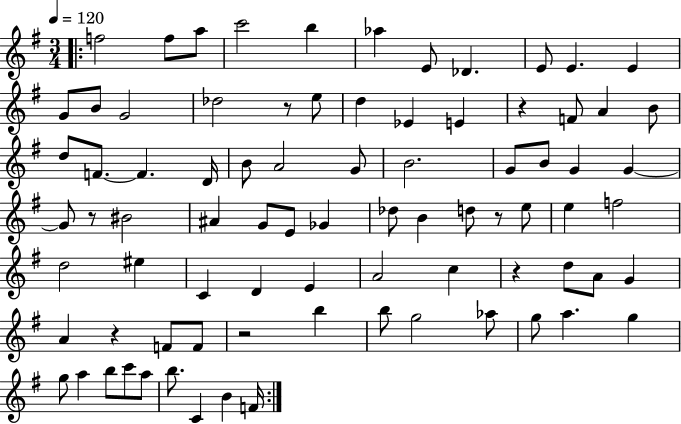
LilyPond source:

{
  \clef treble
  \numericTimeSignature
  \time 3/4
  \key g \major
  \tempo 4 = 120
  \repeat volta 2 { \bar ".|:" f''2 f''8 a''8 | c'''2 b''4 | aes''4 e'8 des'4. | e'8 e'4. e'4 | \break g'8 b'8 g'2 | des''2 r8 e''8 | d''4 ees'4 e'4 | r4 f'8 a'4 b'8 | \break d''8 f'8.~ f'4. d'16 | b'8 a'2 g'8 | b'2. | g'8 b'8 g'4 g'4~ | \break g'8 r8 bis'2 | ais'4 g'8 e'8 ges'4 | des''8 b'4 d''8 r8 e''8 | e''4 f''2 | \break d''2 eis''4 | c'4 d'4 e'4 | a'2 c''4 | r4 d''8 a'8 g'4 | \break a'4 r4 f'8 f'8 | r2 b''4 | b''8 g''2 aes''8 | g''8 a''4. g''4 | \break g''8 a''4 b''8 c'''8 a''8 | b''8. c'4 b'4 f'16 | }
}